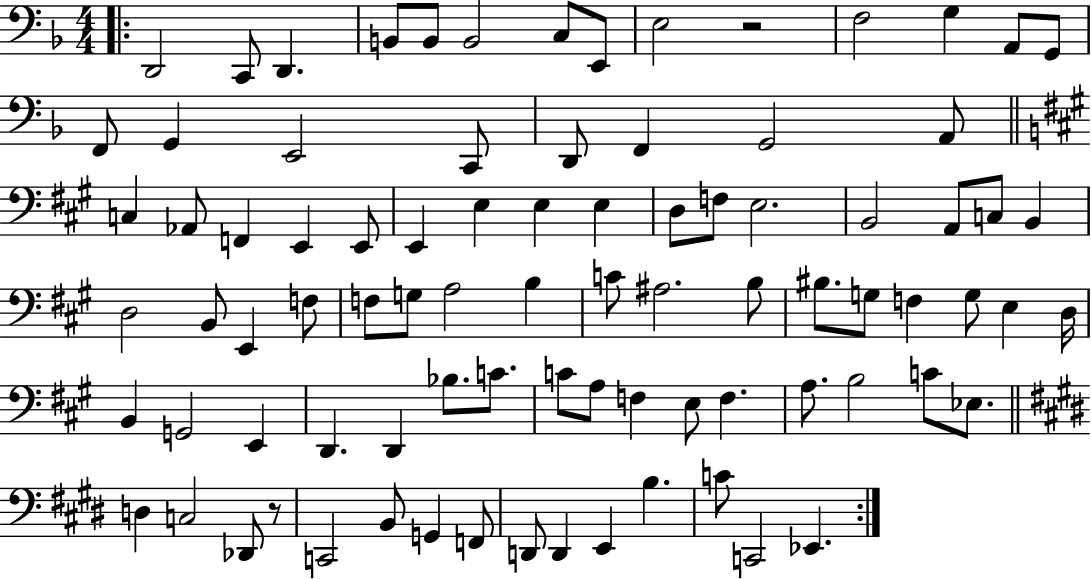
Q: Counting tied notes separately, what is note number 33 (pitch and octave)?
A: E3